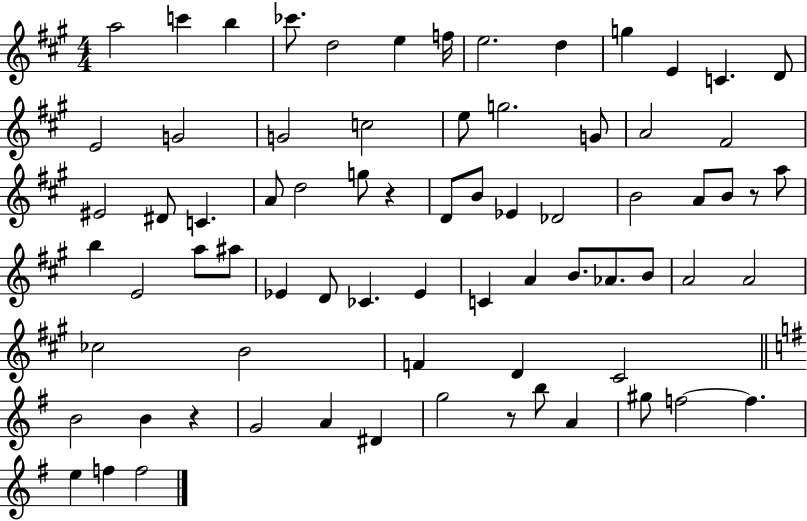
A5/h C6/q B5/q Cb6/e. D5/h E5/q F5/s E5/h. D5/q G5/q E4/q C4/q. D4/e E4/h G4/h G4/h C5/h E5/e G5/h. G4/e A4/h F#4/h E#4/h D#4/e C4/q. A4/e D5/h G5/e R/q D4/e B4/e Eb4/q Db4/h B4/h A4/e B4/e R/e A5/e B5/q E4/h A5/e A#5/e Eb4/q D4/e Cb4/q. Eb4/q C4/q A4/q B4/e. Ab4/e. B4/e A4/h A4/h Cb5/h B4/h F4/q D4/q C#4/h B4/h B4/q R/q G4/h A4/q D#4/q G5/h R/e B5/e A4/q G#5/e F5/h F5/q. E5/q F5/q F5/h